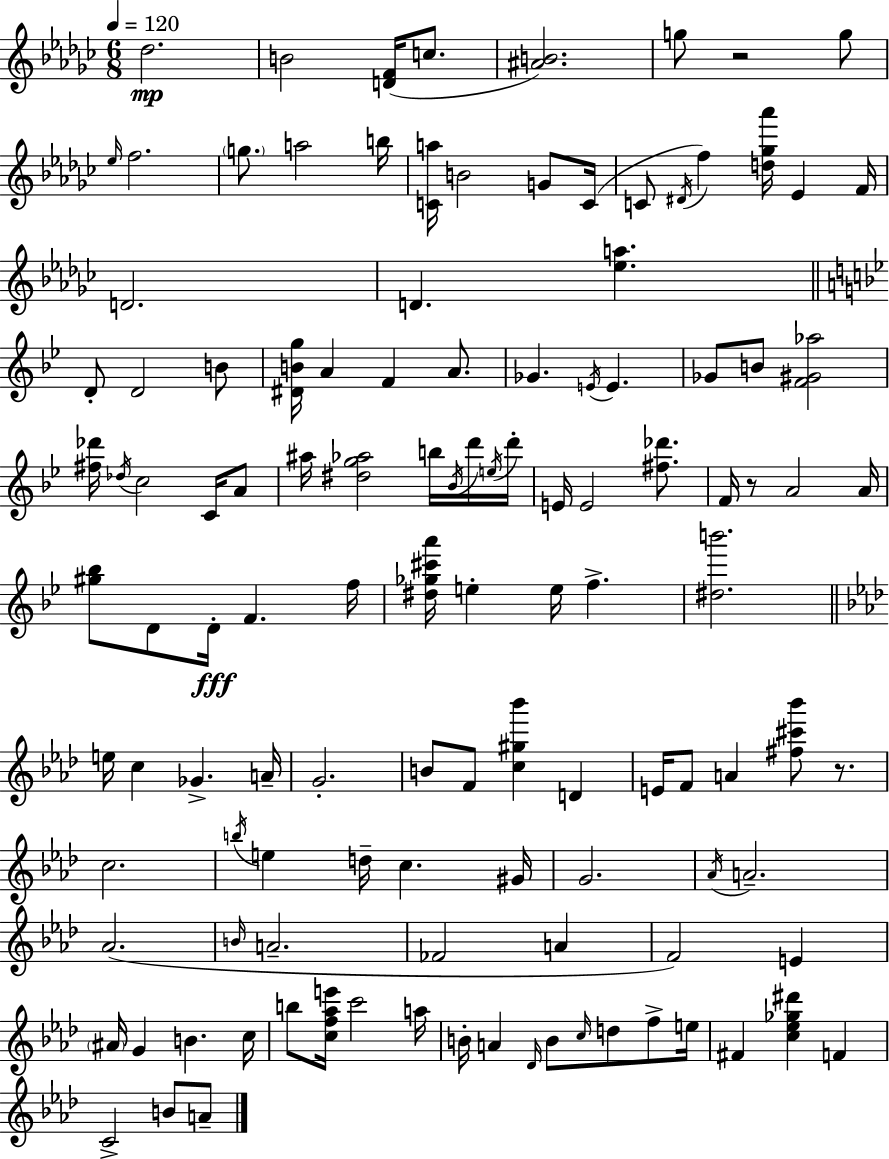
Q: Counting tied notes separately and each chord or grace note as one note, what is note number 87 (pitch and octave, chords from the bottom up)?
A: Ab4